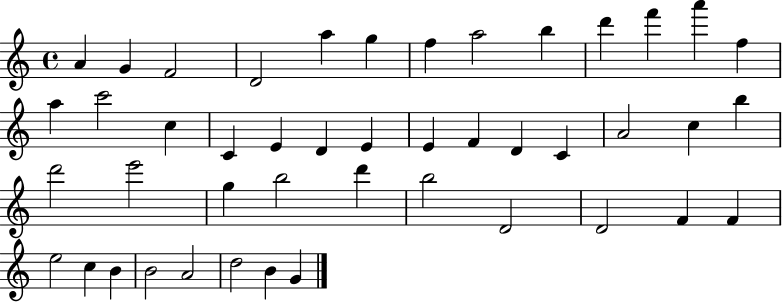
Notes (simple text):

A4/q G4/q F4/h D4/h A5/q G5/q F5/q A5/h B5/q D6/q F6/q A6/q F5/q A5/q C6/h C5/q C4/q E4/q D4/q E4/q E4/q F4/q D4/q C4/q A4/h C5/q B5/q D6/h E6/h G5/q B5/h D6/q B5/h D4/h D4/h F4/q F4/q E5/h C5/q B4/q B4/h A4/h D5/h B4/q G4/q